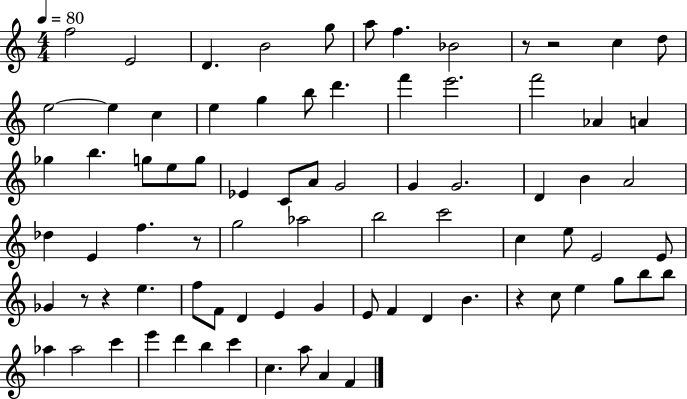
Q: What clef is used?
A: treble